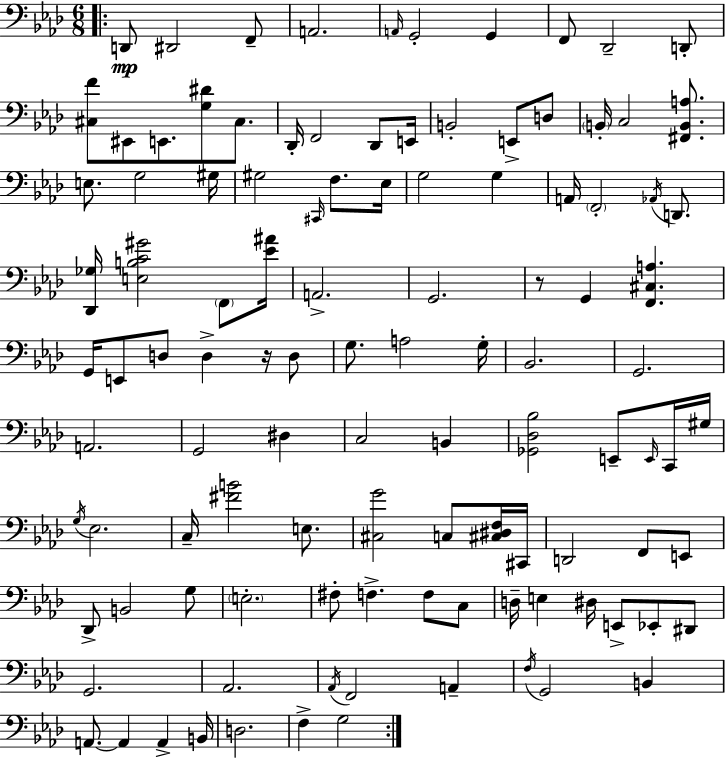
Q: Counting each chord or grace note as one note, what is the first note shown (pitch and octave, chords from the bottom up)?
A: D2